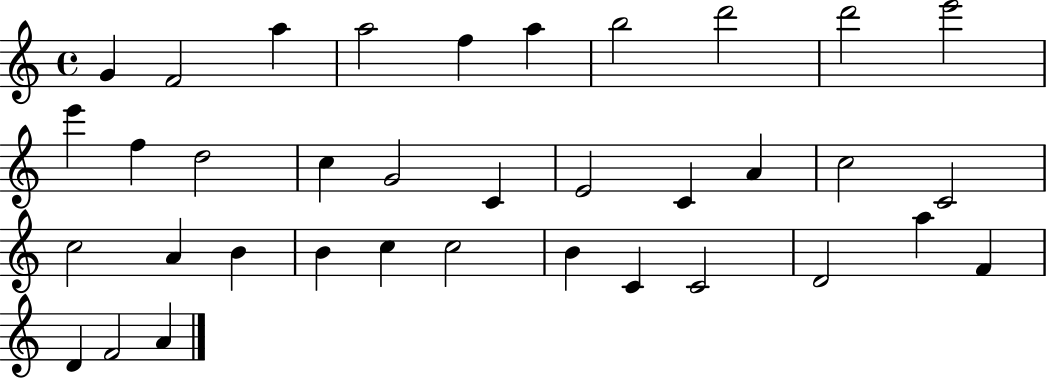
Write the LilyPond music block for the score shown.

{
  \clef treble
  \time 4/4
  \defaultTimeSignature
  \key c \major
  g'4 f'2 a''4 | a''2 f''4 a''4 | b''2 d'''2 | d'''2 e'''2 | \break e'''4 f''4 d''2 | c''4 g'2 c'4 | e'2 c'4 a'4 | c''2 c'2 | \break c''2 a'4 b'4 | b'4 c''4 c''2 | b'4 c'4 c'2 | d'2 a''4 f'4 | \break d'4 f'2 a'4 | \bar "|."
}